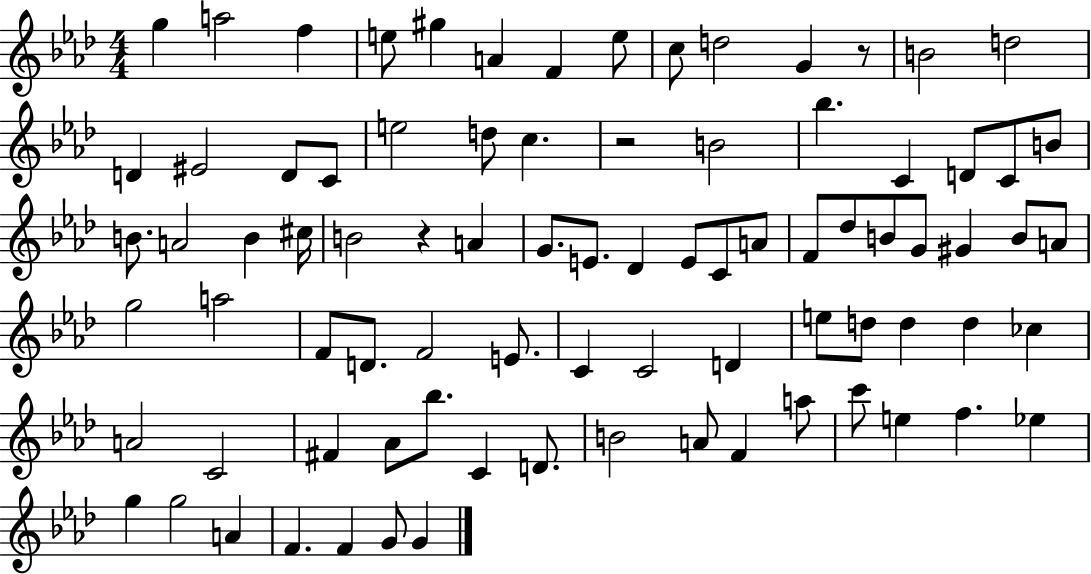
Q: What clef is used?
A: treble